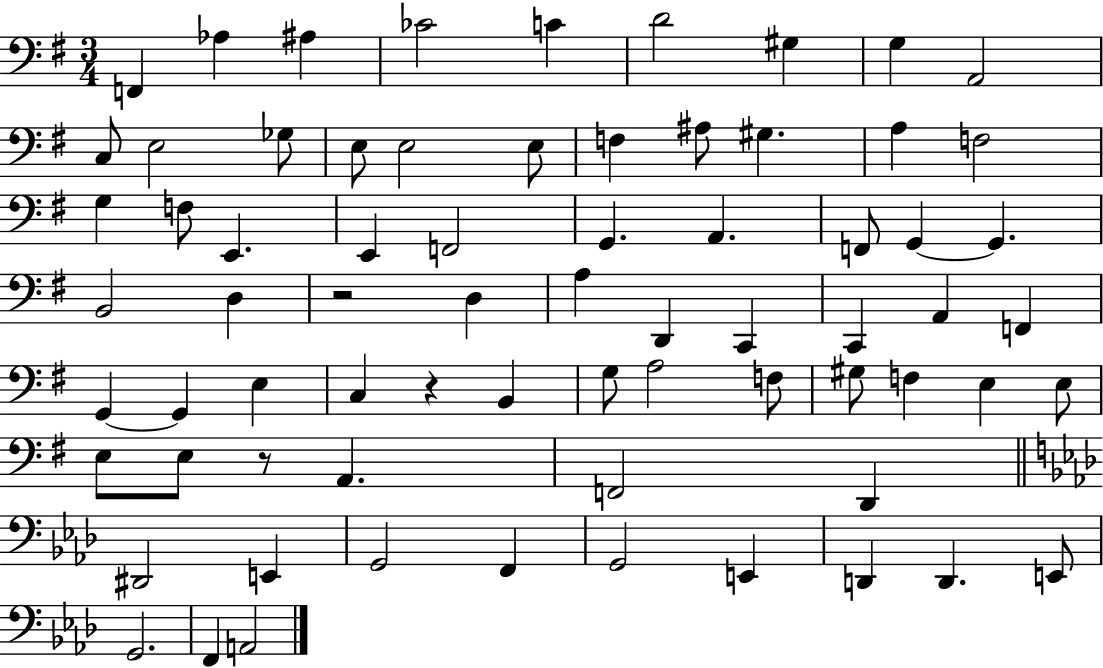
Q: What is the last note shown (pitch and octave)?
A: A2